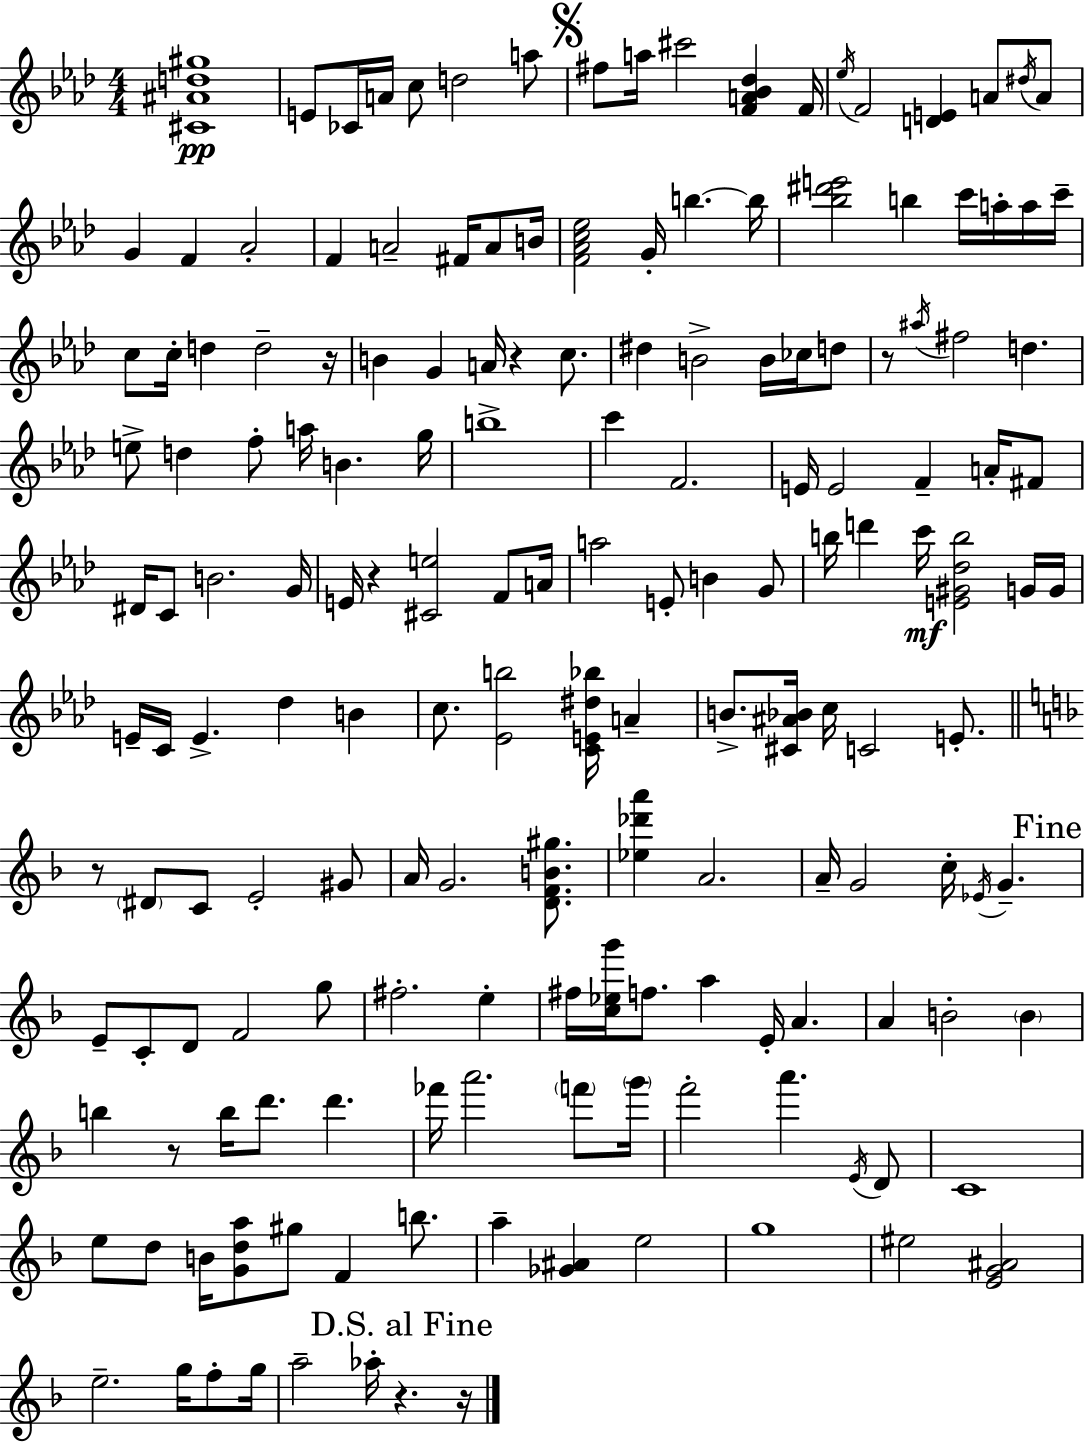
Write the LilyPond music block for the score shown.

{
  \clef treble
  \numericTimeSignature
  \time 4/4
  \key f \minor
  <cis' ais' d'' gis''>1\pp | e'8 ces'16 a'16 c''8 d''2 a''8 | \mark \markup { \musicglyph "scripts.segno" } fis''8 a''16 cis'''2 <f' a' bes' des''>4 f'16 | \acciaccatura { ees''16 } f'2 <d' e'>4 a'8 \acciaccatura { dis''16 } a'8 | \break g'4 f'4 aes'2-. | f'4 a'2-- fis'16 a'8 b'16 | <f' aes' c'' ees''>2 g'16-. b''4.~ b''16 | <bes'' dis''' e'''>2 b''4 c'''16 a''16-. a''16 c'''16-- | \break c''8 c''16-. d''4 d''2-- r16 | b'4 g'4 a'16 r4 c''8. | dis''4 b'2-> b'16 ces''16 d''8 | r8 \acciaccatura { ais''16 } fis''2 d''4. | \break e''8-> d''4 f''8-. a''16 b'4. g''16 | b''1-> | c'''4 f'2. | e'16 e'2 f'4-- a'16-. fis'8 | \break dis'16 c'8 b'2. g'16 | e'16 r4 <cis' e''>2 f'8 a'16 | a''2 e'8-. b'4 g'8 | b''16 d'''4 c'''16\mf <e' gis' des'' b''>2 g'16 g'16 | \break e'16-- c'16 e'4.-> des''4 b'4 | c''8. <ees' b''>2 <c' e' dis'' bes''>16 a'4-- | b'8.-> <cis' ais' bes'>16 c''16 c'2 e'8.-. | \bar "||" \break \key d \minor r8 \parenthesize dis'8 c'8 e'2-. gis'8 | a'16 g'2. <d' f' b' gis''>8. | <ees'' des''' a'''>4 a'2. | a'16-- g'2 c''16-. \acciaccatura { ees'16 } g'4.-- | \break \once \override Score.RehearsalMark.break-visibility = #begin-of-line-invisible \once \override Score.RehearsalMark.self-alignment-X = #RIGHT \mark "Fine" e'8-- c'8-. d'8 f'2 g''8 | fis''2.-. e''4-. | fis''16 <c'' ees'' g'''>16 f''8. a''4 e'16-. a'4. | a'4 b'2-. \parenthesize b'4 | \break b''4 r8 b''16 d'''8. d'''4. | fes'''16 a'''2. \parenthesize f'''8 \parenthesize g'''16 | f'''2-. a'''4. \acciaccatura { e'16 } d'8 | c'1 | \break e''8 d''8 b'16 <g' d'' a''>8 gis''8 f'4 b''8. | a''4-- <ges' ais'>4 e''2 | g''1 | eis''2 <e' g' ais'>2 | \break e''2.-- g''16 f''8-. g''16 | a''2-- aes''16-. r4. r16 | \once \override Score.RehearsalMark.break-visibility = #begin-of-line-invisible \once \override Score.RehearsalMark.self-alignment-X = #RIGHT \mark "D.S. al Fine" \bar "|."
}